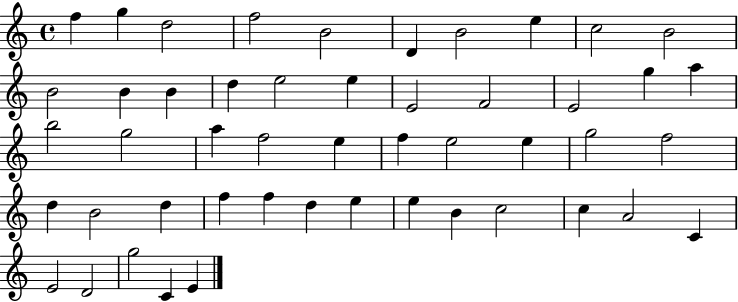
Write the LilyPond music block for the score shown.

{
  \clef treble
  \time 4/4
  \defaultTimeSignature
  \key c \major
  f''4 g''4 d''2 | f''2 b'2 | d'4 b'2 e''4 | c''2 b'2 | \break b'2 b'4 b'4 | d''4 e''2 e''4 | e'2 f'2 | e'2 g''4 a''4 | \break b''2 g''2 | a''4 f''2 e''4 | f''4 e''2 e''4 | g''2 f''2 | \break d''4 b'2 d''4 | f''4 f''4 d''4 e''4 | e''4 b'4 c''2 | c''4 a'2 c'4 | \break e'2 d'2 | g''2 c'4 e'4 | \bar "|."
}